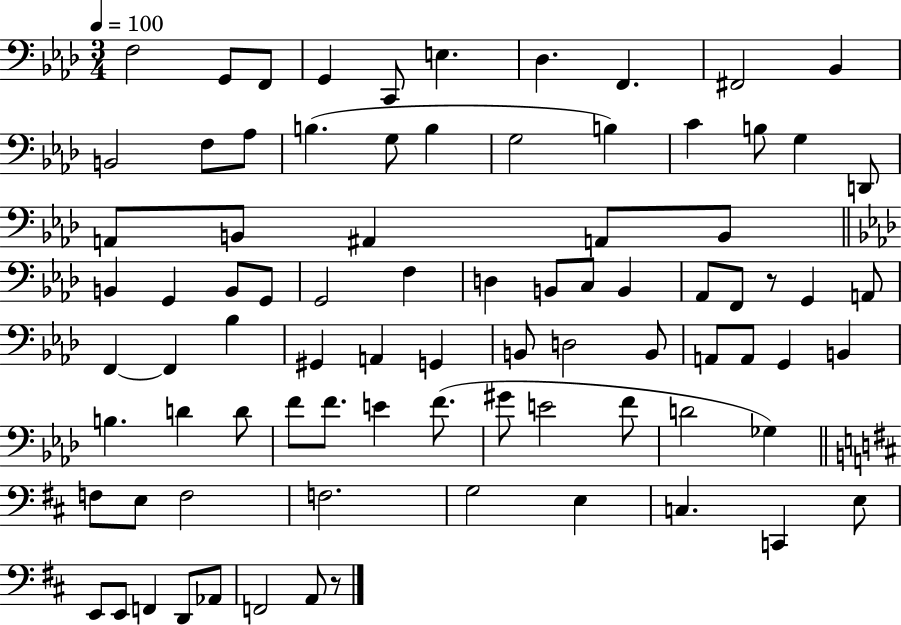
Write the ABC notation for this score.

X:1
T:
M:3/4
L:1/8
Q:1/4=100
K:Ab clef=bass
F,4 G,, F,, | G,,2 C,, =E,3 | D,3 F,,3 | ^F,,4 B,,2 |
=B,,4 F, A, | (=B,3 G, =B,2 | G,4 =B,2) | C2 =B, G,2 =D,, |
=A,, =B,, ^A,,2 =A,, =B,, ||
K:Fm clef=bass
=B,,2 G,,2 =B,, G,, | G,,4 F,2 | =D,2 =B,, C, =B,,2 | A,, F,, z G,,2 =A,, |
F,,2- F,,2 B,2 | ^G,,2 =A,,2 =G,,2 | =B,, =D,4 =B,, | =A,, =A,, G,,2 =B,,2 |
=B,3 =D2 =D | F F3/2 =E2 (F3/2 | ^G =E4 F | =D4 _G,2) ||
K:D clef=bass
=F, E, =F,4 | =F,6 | G,4 E,2 | =C,3 =C,,2 E, |
E,, E,, =F,,2 D,, _A,, | =F,,4 A,, z |]